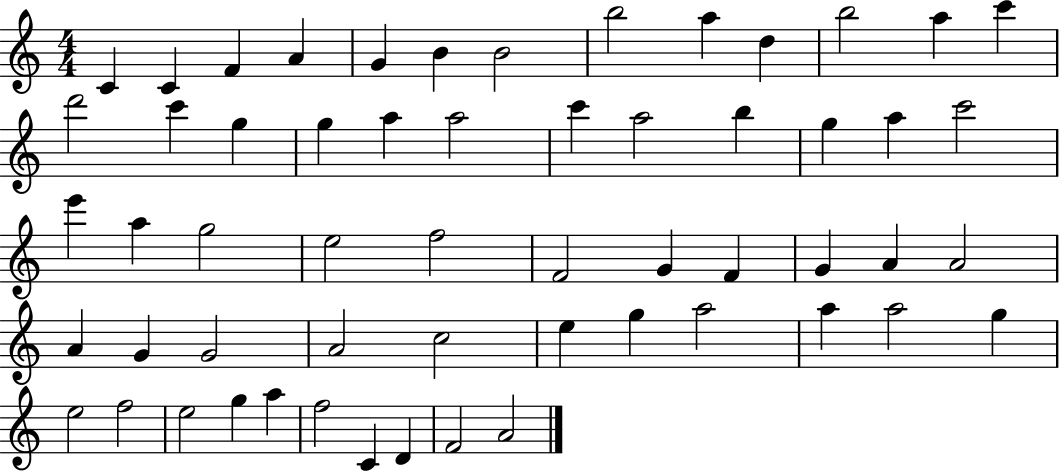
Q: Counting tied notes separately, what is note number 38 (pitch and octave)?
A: G4